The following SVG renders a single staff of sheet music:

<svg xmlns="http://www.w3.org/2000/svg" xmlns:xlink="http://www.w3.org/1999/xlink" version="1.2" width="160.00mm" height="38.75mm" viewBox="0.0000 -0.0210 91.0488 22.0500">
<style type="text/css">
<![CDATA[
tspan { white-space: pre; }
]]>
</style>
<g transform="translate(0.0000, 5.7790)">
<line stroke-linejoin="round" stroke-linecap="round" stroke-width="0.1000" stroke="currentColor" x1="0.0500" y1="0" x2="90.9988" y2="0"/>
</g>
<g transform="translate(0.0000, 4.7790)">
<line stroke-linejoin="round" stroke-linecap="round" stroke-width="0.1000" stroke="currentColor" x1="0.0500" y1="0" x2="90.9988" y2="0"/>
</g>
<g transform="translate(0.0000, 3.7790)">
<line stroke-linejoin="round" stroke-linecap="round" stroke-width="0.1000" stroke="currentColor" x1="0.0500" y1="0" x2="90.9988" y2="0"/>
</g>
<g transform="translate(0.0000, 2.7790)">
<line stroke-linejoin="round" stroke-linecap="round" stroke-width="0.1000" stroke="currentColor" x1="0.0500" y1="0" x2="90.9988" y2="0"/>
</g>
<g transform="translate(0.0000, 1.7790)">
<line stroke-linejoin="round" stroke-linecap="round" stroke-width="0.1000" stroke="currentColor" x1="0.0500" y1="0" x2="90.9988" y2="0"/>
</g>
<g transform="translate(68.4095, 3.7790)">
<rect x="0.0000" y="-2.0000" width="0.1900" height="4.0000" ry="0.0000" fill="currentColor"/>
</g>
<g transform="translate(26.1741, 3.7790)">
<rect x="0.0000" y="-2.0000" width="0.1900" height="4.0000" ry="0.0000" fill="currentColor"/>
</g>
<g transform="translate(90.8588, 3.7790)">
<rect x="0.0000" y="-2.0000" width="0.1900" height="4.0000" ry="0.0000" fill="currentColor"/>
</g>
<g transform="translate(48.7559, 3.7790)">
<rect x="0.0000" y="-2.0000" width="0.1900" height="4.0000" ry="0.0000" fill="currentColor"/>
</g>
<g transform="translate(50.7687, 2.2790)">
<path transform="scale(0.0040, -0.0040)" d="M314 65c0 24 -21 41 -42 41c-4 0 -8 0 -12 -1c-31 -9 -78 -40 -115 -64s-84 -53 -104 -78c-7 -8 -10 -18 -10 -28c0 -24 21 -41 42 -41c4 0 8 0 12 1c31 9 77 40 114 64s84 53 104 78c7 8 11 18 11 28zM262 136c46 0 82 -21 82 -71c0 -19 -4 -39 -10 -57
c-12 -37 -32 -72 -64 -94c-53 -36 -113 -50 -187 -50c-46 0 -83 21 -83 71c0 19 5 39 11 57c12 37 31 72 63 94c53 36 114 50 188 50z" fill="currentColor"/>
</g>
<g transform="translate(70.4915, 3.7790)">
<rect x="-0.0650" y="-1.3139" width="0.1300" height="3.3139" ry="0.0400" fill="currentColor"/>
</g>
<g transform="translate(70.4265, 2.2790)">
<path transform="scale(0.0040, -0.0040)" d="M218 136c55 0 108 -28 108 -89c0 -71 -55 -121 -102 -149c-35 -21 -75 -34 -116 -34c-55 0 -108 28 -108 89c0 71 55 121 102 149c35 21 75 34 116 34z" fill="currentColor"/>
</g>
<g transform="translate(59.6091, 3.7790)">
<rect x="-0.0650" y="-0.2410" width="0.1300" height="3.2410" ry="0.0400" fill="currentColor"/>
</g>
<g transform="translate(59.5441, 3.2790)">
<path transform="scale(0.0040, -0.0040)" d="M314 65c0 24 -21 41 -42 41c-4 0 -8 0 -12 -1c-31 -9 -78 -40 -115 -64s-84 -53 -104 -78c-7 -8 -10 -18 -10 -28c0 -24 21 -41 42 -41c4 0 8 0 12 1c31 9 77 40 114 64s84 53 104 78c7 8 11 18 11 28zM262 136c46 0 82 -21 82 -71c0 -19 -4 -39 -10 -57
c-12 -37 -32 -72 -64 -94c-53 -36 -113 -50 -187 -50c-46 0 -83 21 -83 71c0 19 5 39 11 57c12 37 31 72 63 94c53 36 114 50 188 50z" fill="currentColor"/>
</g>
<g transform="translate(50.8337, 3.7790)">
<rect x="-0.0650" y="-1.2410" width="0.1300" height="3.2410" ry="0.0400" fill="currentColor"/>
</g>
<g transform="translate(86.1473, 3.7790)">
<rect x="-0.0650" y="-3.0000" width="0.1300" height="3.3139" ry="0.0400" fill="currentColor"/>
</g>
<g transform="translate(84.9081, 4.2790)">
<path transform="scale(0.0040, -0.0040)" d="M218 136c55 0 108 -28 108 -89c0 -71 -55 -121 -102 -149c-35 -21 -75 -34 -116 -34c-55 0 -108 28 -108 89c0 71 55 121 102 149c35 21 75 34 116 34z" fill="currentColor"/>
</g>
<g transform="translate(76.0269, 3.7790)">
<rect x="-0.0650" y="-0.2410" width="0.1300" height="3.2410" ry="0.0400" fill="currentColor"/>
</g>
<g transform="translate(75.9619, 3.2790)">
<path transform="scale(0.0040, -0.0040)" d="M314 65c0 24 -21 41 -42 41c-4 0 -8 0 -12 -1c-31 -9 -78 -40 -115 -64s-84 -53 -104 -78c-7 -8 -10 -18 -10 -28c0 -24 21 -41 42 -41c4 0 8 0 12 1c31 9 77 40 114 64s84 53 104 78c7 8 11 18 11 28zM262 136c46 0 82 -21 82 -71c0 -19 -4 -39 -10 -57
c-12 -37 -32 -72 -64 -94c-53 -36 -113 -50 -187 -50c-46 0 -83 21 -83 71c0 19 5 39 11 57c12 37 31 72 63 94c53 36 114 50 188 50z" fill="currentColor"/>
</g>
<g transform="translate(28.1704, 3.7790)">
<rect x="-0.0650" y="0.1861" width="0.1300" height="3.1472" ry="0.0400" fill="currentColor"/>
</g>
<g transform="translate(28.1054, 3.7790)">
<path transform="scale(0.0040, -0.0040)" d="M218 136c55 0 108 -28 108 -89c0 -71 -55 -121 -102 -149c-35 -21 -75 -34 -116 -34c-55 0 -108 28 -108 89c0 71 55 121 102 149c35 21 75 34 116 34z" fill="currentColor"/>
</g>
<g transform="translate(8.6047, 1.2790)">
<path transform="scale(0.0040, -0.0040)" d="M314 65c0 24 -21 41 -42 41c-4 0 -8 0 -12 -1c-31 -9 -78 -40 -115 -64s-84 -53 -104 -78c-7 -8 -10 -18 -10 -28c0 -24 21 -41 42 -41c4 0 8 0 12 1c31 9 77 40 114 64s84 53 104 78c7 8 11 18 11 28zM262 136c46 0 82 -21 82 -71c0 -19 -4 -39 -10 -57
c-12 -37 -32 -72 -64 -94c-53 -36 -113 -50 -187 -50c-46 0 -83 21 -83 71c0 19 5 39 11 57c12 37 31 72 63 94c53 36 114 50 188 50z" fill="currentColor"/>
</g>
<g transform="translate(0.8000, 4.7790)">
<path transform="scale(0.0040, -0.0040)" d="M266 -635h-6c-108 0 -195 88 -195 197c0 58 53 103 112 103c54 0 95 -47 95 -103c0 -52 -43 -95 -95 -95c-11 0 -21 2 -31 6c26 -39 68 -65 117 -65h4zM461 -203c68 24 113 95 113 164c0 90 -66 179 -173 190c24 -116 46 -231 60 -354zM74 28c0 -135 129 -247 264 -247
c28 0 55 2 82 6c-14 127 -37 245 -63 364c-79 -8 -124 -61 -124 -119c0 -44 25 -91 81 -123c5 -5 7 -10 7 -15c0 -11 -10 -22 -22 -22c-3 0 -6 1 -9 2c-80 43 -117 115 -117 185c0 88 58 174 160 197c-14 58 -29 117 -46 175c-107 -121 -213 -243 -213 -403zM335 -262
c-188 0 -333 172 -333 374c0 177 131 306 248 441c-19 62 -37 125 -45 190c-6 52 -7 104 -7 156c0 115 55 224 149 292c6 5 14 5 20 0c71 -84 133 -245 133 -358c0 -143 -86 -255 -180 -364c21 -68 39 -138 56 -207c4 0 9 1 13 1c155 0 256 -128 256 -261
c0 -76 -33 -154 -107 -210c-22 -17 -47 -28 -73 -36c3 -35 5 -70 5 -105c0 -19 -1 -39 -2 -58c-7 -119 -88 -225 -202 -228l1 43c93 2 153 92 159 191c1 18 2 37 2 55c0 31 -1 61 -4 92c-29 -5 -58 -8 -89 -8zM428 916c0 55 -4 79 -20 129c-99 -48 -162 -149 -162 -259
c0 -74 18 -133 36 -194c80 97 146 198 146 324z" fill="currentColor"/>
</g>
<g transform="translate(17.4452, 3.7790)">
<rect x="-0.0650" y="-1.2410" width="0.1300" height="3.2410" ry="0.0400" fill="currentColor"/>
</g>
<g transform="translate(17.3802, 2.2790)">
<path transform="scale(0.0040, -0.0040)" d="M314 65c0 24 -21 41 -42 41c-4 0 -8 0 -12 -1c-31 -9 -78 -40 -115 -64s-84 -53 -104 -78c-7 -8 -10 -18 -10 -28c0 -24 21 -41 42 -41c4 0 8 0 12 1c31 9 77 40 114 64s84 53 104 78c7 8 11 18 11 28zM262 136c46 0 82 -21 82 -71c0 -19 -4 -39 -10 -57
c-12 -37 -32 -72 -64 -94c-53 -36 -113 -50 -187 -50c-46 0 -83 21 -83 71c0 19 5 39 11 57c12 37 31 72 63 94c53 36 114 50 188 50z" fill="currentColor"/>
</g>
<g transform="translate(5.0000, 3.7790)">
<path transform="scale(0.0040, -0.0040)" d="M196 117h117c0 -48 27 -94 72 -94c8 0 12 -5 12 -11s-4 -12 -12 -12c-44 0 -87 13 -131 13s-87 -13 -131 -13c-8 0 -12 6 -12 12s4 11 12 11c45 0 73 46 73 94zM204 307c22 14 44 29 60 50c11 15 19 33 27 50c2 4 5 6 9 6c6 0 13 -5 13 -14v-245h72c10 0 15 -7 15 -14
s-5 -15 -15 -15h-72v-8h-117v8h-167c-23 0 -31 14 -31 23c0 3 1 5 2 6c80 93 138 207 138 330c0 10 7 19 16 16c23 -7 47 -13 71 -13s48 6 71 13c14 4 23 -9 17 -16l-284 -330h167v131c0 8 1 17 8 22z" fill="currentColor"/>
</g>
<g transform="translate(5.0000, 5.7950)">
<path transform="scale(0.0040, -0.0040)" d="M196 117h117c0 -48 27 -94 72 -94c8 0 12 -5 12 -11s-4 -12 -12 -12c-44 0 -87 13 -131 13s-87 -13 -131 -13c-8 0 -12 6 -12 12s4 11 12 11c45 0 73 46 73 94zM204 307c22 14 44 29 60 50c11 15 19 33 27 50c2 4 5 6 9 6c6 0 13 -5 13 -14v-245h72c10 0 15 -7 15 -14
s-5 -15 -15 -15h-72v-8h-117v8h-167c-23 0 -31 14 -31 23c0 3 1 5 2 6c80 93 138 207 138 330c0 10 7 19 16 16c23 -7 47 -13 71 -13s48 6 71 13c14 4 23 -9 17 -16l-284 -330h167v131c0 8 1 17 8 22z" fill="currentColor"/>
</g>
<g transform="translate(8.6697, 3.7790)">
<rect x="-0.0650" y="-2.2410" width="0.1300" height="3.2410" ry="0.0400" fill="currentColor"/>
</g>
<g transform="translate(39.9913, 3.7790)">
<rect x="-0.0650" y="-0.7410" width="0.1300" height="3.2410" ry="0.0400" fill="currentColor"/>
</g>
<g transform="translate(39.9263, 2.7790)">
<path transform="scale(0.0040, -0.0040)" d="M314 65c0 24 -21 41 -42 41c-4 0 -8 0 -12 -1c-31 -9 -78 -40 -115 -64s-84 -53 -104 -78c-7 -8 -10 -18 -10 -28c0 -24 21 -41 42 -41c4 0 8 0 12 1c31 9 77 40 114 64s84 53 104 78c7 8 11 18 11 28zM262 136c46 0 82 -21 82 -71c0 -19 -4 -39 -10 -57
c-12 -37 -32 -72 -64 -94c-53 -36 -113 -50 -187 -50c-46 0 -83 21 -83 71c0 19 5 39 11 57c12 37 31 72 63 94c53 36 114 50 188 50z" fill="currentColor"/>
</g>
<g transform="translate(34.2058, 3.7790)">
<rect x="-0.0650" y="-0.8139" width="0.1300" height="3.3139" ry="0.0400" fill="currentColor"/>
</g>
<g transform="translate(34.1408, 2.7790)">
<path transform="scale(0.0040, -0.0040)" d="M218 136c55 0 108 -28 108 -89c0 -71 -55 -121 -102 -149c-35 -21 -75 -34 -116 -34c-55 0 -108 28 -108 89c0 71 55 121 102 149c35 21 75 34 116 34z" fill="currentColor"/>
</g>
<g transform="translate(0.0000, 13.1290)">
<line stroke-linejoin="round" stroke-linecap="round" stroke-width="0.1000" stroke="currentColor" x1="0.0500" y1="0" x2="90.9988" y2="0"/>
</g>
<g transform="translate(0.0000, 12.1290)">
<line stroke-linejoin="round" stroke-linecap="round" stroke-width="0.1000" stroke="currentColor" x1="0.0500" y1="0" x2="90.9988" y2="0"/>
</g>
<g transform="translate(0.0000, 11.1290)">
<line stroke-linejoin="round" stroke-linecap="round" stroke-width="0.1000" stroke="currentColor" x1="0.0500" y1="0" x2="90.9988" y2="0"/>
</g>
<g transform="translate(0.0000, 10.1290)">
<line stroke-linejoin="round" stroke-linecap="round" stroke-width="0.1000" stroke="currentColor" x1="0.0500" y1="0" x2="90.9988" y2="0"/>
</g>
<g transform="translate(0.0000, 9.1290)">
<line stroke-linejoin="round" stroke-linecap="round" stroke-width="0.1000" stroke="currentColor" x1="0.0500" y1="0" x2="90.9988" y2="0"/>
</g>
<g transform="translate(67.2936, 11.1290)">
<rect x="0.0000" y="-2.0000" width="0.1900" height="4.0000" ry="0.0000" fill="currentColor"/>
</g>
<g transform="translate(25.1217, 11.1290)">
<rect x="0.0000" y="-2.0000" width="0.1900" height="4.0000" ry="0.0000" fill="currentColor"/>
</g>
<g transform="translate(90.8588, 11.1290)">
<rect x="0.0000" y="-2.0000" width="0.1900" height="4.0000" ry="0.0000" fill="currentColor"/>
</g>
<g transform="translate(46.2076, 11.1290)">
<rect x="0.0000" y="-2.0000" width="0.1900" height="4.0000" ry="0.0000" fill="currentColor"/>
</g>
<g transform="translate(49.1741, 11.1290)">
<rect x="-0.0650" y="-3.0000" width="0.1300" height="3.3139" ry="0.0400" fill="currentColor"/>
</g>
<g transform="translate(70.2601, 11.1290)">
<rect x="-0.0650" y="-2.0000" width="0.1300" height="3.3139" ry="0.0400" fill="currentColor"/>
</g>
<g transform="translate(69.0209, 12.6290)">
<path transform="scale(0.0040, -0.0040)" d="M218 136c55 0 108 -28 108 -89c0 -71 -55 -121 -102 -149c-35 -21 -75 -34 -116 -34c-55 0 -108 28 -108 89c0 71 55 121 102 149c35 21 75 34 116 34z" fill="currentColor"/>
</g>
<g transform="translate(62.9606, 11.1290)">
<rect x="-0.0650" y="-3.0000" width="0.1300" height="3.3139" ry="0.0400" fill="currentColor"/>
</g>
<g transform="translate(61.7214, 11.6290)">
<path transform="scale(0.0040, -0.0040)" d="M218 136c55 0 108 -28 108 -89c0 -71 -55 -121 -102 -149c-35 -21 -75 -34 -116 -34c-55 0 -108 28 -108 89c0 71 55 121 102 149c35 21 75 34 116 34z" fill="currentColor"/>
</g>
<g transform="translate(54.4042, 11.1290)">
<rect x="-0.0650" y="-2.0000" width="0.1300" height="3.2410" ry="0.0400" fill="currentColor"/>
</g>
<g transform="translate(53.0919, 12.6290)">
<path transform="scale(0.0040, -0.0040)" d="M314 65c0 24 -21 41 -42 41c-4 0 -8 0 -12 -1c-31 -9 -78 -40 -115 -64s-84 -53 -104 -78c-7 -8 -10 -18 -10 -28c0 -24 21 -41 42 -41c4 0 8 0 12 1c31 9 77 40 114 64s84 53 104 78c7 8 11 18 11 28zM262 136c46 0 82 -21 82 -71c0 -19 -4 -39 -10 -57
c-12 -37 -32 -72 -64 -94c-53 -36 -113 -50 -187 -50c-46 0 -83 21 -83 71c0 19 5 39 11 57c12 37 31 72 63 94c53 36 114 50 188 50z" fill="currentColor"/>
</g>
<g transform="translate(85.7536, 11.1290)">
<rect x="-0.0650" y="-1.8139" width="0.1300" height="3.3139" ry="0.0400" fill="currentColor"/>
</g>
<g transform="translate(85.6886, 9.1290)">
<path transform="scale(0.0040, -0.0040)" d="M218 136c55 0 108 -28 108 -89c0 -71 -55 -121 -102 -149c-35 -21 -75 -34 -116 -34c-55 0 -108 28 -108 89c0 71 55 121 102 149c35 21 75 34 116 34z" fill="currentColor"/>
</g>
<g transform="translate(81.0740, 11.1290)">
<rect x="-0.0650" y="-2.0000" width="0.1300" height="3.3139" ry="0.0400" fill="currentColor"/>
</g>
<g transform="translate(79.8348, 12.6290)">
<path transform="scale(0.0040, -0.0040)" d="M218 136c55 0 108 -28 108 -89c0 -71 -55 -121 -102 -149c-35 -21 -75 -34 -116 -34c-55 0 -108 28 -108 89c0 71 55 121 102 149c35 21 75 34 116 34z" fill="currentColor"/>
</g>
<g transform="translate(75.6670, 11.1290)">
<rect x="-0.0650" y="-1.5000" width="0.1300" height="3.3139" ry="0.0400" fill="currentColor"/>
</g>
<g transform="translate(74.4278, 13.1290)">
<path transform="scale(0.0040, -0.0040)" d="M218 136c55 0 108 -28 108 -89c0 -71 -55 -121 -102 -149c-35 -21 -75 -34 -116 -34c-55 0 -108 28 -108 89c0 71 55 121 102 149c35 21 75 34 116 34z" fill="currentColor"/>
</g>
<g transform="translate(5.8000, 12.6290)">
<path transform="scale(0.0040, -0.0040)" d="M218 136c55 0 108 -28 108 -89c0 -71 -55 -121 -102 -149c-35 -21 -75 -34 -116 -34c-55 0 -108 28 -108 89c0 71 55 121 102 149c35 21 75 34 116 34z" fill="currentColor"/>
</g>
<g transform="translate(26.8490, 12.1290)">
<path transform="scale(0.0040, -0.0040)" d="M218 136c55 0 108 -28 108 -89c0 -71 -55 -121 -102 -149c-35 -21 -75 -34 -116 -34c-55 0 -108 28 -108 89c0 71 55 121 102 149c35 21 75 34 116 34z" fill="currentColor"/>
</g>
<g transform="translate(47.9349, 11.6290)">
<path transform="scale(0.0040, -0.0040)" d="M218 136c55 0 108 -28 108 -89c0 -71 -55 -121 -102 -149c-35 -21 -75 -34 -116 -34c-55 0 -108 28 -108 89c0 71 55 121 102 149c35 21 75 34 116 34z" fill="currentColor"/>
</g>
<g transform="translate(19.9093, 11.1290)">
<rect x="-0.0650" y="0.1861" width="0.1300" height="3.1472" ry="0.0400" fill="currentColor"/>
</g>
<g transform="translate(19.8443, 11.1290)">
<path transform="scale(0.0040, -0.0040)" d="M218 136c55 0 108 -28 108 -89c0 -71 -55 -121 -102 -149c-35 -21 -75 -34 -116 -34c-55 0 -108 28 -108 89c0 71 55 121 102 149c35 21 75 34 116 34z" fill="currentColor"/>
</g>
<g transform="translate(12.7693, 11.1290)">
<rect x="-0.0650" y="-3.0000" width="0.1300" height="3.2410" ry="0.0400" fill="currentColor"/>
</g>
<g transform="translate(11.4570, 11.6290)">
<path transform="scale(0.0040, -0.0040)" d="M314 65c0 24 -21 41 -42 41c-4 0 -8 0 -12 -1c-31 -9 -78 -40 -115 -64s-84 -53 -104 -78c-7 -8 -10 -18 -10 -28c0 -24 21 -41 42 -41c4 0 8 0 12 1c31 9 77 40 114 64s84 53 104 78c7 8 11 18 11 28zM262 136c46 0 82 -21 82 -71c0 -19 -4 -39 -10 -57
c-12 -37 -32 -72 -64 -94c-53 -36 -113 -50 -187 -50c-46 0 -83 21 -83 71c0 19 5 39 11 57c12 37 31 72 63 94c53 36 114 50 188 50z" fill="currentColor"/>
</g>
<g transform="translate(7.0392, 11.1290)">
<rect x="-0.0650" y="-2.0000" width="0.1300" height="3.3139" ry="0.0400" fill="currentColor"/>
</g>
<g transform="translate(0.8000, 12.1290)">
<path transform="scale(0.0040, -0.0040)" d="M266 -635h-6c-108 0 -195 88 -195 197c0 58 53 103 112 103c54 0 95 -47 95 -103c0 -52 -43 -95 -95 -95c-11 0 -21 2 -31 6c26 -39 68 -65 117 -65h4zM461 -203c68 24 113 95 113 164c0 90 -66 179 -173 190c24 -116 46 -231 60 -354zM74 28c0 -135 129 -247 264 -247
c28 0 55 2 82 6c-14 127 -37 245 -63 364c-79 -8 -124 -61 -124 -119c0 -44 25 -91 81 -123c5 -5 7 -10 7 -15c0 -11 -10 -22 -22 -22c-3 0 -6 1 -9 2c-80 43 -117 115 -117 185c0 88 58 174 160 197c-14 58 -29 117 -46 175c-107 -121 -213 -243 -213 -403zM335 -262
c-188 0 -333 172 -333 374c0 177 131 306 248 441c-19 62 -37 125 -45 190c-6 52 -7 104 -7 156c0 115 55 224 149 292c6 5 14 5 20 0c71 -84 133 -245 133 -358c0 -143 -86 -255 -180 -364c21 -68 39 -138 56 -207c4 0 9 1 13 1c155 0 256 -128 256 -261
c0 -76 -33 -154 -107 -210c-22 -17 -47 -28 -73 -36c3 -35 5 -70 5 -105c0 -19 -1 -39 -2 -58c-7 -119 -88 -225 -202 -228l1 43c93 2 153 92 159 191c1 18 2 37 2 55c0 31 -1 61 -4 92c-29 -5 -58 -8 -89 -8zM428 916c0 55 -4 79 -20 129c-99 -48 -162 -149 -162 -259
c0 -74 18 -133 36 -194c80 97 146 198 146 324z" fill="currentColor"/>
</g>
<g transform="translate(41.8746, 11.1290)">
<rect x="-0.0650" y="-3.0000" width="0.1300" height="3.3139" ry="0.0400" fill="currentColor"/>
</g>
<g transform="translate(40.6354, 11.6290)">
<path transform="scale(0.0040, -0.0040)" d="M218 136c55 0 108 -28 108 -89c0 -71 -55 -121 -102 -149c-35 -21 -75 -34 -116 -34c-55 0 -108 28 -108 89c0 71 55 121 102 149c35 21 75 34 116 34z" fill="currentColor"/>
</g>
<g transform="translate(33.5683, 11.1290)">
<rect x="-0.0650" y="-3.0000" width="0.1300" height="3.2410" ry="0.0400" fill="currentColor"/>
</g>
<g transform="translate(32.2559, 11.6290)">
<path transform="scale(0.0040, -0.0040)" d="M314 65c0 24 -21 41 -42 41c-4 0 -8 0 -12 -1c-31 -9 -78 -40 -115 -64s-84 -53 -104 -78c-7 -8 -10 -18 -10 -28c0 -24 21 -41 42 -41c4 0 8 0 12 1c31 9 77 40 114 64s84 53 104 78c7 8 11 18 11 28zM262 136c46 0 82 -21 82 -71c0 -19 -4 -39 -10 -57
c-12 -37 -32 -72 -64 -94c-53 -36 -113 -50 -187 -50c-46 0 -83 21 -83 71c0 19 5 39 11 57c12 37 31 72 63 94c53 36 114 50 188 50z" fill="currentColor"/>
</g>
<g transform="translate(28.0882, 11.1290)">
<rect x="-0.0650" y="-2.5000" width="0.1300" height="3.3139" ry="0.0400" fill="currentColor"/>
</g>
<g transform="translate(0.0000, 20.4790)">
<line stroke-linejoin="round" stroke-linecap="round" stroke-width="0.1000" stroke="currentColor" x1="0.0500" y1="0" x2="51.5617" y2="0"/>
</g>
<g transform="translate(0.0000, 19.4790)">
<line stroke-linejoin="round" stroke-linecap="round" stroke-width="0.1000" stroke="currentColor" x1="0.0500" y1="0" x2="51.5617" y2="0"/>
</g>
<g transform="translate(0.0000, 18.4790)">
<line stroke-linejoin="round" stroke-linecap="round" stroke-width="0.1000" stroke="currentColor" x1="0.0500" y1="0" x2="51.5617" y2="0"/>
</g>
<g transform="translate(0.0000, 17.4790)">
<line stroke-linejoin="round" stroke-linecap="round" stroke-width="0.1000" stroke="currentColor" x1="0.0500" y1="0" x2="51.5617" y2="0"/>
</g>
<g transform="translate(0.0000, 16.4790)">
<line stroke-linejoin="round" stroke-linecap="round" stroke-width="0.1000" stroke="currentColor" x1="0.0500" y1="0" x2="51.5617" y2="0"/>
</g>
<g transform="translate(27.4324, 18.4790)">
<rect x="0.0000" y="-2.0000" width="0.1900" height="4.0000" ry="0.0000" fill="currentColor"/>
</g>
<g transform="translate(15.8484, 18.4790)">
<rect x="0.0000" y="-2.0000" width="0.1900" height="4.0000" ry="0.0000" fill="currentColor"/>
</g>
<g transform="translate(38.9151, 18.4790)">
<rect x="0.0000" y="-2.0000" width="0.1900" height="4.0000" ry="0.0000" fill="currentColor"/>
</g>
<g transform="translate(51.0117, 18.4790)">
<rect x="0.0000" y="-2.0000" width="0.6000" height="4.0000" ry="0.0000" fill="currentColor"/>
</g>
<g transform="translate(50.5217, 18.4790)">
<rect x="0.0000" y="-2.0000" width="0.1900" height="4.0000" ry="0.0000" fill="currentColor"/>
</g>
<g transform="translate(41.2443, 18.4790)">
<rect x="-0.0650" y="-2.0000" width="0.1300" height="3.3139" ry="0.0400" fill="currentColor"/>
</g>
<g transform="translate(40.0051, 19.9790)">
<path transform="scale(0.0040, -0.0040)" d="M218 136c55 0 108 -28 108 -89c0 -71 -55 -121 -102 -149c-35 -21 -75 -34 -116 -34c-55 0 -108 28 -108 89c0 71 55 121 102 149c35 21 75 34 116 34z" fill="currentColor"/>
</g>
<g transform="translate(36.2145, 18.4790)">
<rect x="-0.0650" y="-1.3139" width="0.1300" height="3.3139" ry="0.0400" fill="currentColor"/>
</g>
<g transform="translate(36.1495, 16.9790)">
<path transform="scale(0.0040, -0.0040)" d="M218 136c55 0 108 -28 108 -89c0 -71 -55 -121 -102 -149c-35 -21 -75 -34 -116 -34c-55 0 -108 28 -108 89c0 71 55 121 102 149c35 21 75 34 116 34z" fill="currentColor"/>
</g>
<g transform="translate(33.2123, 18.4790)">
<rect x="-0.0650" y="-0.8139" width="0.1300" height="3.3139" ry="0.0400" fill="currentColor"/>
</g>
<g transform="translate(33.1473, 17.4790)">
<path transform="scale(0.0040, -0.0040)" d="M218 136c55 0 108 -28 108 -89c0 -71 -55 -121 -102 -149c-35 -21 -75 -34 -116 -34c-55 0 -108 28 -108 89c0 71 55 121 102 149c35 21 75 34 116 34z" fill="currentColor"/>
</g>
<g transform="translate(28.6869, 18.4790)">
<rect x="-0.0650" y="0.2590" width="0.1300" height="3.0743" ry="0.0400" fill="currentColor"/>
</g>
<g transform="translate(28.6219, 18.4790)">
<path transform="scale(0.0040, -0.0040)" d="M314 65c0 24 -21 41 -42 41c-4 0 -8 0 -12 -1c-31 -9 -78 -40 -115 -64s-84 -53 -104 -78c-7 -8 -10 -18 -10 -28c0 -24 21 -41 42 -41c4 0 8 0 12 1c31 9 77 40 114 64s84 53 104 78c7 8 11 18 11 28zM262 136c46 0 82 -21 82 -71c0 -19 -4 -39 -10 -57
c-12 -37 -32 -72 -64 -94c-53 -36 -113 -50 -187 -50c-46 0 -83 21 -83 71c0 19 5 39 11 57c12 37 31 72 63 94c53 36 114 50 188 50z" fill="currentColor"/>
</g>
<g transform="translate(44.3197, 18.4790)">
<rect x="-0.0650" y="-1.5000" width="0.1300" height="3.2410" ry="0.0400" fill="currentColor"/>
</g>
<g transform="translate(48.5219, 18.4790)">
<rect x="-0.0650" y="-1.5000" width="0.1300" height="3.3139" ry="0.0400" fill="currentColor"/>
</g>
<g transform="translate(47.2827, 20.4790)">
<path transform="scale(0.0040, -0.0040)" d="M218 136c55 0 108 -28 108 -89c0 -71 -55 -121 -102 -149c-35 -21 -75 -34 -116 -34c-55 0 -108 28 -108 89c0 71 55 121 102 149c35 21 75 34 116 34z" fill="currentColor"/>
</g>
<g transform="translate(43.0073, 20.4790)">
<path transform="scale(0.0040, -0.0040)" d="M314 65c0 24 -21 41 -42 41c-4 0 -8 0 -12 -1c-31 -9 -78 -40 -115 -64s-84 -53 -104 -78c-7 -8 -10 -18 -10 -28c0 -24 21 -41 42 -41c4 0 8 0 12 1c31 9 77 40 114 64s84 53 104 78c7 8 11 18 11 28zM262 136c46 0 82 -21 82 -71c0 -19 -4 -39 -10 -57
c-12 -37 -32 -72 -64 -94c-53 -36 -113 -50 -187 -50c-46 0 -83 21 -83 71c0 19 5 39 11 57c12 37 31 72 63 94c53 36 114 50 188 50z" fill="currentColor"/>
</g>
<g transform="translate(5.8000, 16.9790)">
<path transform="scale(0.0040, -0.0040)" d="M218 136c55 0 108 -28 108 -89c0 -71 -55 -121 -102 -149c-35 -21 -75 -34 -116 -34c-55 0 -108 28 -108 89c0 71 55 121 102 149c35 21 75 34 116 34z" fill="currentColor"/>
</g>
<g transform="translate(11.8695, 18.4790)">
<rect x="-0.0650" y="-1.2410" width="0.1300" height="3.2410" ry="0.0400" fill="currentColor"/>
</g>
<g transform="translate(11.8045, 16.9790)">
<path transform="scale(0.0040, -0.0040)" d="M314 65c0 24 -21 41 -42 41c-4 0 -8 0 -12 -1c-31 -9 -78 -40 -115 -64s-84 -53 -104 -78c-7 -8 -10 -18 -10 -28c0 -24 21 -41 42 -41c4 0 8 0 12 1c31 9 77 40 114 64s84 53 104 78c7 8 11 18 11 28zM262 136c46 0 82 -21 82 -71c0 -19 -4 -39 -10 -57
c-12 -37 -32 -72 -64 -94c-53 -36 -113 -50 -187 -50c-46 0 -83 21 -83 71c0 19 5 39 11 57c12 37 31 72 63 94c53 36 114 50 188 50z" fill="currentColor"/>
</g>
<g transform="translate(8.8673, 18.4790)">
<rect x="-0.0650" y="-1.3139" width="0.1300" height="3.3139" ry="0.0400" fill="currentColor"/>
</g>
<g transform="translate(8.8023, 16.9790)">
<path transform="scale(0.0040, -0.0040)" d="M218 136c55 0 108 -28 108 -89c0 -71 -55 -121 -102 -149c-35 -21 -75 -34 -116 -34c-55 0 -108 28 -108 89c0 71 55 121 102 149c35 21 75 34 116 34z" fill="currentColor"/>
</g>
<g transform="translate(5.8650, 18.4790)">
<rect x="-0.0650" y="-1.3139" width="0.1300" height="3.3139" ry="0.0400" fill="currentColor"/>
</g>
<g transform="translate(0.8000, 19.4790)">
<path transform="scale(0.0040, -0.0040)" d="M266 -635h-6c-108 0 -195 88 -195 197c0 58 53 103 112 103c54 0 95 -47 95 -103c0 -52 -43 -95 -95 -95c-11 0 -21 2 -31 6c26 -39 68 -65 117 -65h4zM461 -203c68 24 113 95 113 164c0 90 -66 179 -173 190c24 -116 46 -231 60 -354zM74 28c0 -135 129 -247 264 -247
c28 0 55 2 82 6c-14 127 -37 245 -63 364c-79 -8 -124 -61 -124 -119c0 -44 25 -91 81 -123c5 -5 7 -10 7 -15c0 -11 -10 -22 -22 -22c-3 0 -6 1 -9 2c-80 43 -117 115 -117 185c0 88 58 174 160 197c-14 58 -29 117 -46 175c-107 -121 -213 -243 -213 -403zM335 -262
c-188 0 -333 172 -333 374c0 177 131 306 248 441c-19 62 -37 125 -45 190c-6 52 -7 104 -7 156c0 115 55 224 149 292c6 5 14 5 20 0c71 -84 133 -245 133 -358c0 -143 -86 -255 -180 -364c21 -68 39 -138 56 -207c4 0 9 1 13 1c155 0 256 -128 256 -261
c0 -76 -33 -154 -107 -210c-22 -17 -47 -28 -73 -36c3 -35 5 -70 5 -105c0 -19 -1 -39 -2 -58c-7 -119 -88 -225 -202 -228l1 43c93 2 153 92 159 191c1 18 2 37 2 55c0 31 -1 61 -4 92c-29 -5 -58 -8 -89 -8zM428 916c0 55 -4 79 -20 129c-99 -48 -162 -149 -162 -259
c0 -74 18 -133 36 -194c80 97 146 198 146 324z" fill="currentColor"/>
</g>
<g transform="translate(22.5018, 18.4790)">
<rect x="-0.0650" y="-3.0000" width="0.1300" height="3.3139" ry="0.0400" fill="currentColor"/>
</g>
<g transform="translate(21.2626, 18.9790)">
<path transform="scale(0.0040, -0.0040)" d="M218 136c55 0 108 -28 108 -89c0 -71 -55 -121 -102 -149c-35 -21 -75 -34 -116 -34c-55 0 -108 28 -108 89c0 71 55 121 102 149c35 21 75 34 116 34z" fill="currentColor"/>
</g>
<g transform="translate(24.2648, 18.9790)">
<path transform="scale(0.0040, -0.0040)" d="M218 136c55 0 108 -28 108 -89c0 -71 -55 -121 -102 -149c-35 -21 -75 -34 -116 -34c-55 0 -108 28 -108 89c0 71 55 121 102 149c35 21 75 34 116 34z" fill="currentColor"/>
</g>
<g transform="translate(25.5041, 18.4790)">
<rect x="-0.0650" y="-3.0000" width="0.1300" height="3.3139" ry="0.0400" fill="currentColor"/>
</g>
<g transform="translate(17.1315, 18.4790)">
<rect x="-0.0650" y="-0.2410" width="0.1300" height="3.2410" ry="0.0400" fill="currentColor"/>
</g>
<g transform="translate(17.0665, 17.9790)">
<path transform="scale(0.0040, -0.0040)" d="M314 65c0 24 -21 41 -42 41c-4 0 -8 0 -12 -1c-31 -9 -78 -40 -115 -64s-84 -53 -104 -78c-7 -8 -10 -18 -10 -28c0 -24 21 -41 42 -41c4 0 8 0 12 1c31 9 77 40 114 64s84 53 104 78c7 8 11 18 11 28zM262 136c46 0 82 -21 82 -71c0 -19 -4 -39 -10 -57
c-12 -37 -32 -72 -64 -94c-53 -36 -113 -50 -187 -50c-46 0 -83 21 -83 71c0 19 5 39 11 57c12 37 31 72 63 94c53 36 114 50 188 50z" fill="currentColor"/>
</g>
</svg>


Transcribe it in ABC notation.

X:1
T:
M:4/4
L:1/8
K:C
g4 e4 | B2 d2 d4 | e4 c4 | e2 c4 A2 |
F2 A4 B2 | G2 A4 A2 | A2 F4 A2 | F2 E2 F2 f2 |
e2 e2 e4 | c4 A2 A2 | B4 d2 e2 | F2 E4 E2 |]